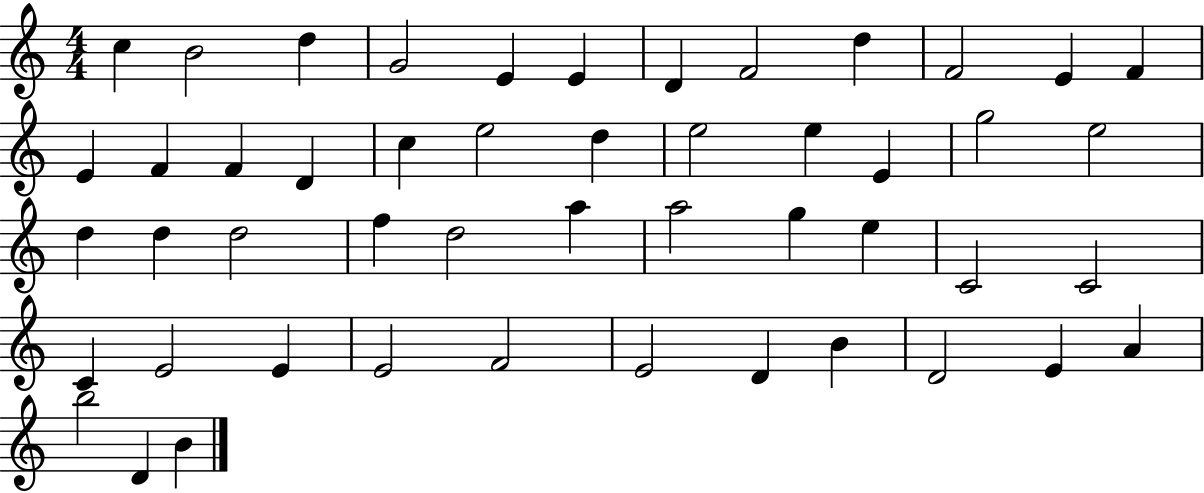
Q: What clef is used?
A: treble